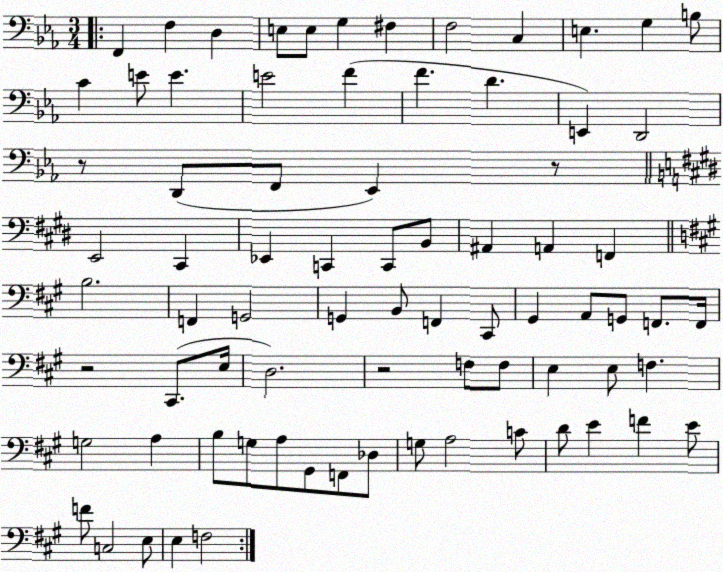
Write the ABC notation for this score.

X:1
T:
M:3/4
L:1/8
K:Eb clef=bass
|: F,,2 F,2 D,2 | =E, =E, G,2 ^F,2 | F,4 C,2 | =E,3 G,2 =B, |
C2 =E =E3 | =E4 (F2 | F3 D3 | =E,,2) D,,4 |
z (D,, F,, E,,2) z ||
K:E clef=bass
E,,4 C,,2 | _E,,2 =C,,2 =C,, B,, | ^A,,2 =A,,2 =F,,2 ||
K:A clef=bass
B,6 | =F,,2 =G,,4 | =G,,2 B,, =F,,2 C,, | G,,2 A,, =G,, =F,,3/2 =F,,/2 |
z4 (C,,3/2 E,/2 | D,6) | z4 =F, =F, | E,2 E, =F,3 |
=G,4 A,2 | B, =G, A, ^G,, =F,, _D, | =G, A,4 =C | D E2 =F2 E |
=F =C,4 E, | E,2 =F,4 :|